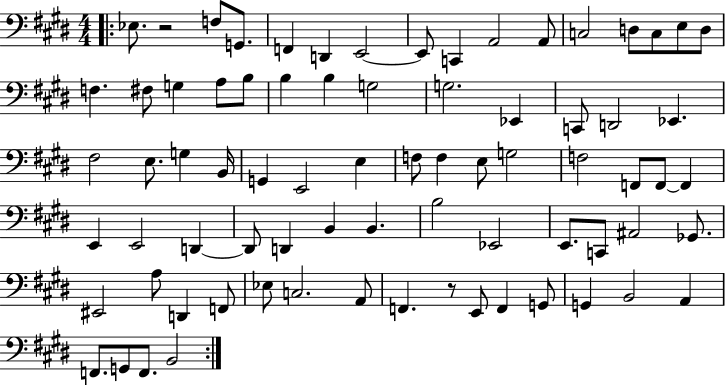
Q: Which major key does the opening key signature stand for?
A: E major